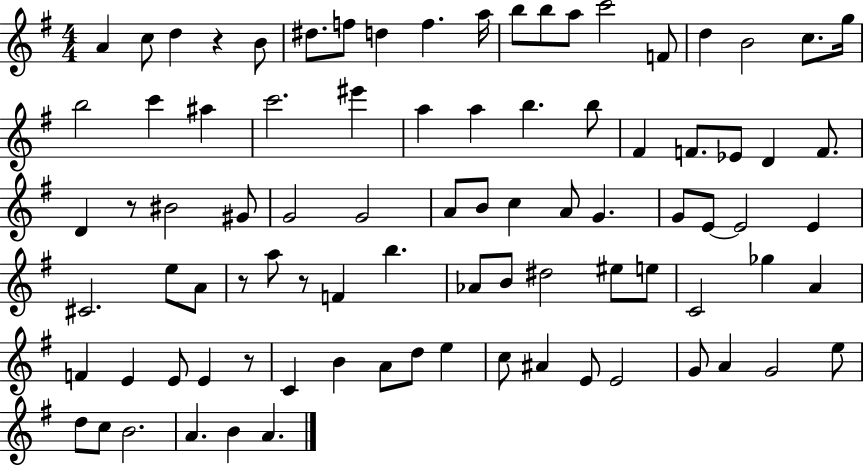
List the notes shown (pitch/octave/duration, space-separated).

A4/q C5/e D5/q R/q B4/e D#5/e. F5/e D5/q F5/q. A5/s B5/e B5/e A5/e C6/h F4/e D5/q B4/h C5/e. G5/s B5/h C6/q A#5/q C6/h. E#6/q A5/q A5/q B5/q. B5/e F#4/q F4/e. Eb4/e D4/q F4/e. D4/q R/e B#4/h G#4/e G4/h G4/h A4/e B4/e C5/q A4/e G4/q. G4/e E4/e E4/h E4/q C#4/h. E5/e A4/e R/e A5/e R/e F4/q B5/q. Ab4/e B4/e D#5/h E#5/e E5/e C4/h Gb5/q A4/q F4/q E4/q E4/e E4/q R/e C4/q B4/q A4/e D5/e E5/q C5/e A#4/q E4/e E4/h G4/e A4/q G4/h E5/e D5/e C5/e B4/h. A4/q. B4/q A4/q.